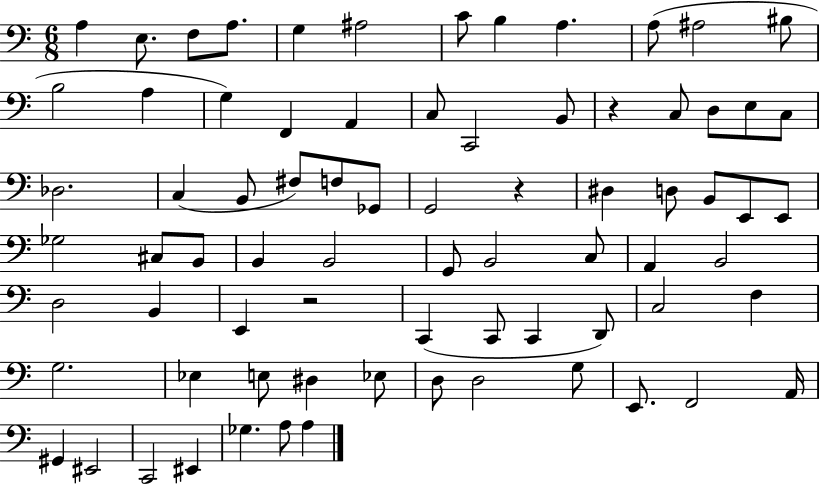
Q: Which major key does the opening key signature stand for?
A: C major